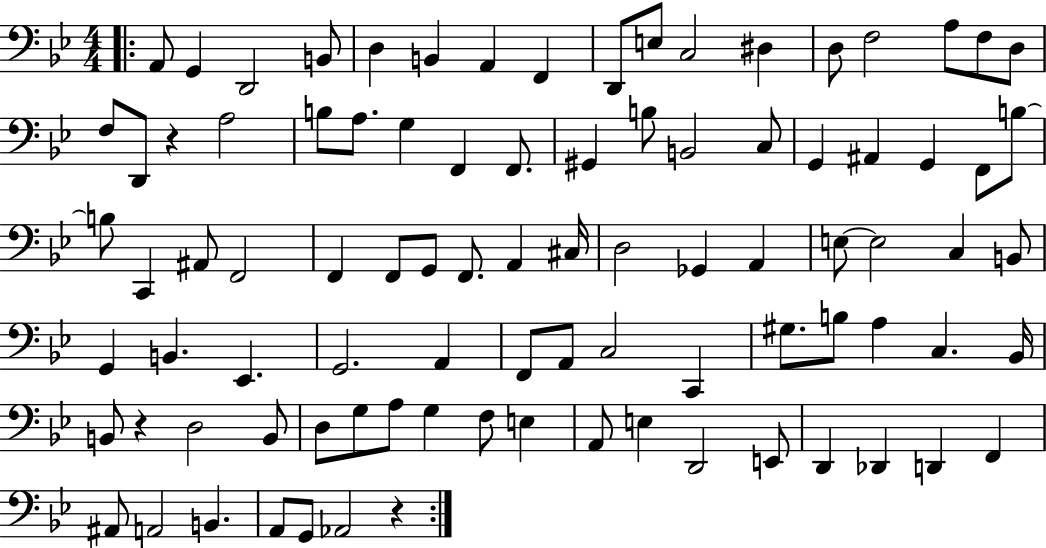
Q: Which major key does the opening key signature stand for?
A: Bb major